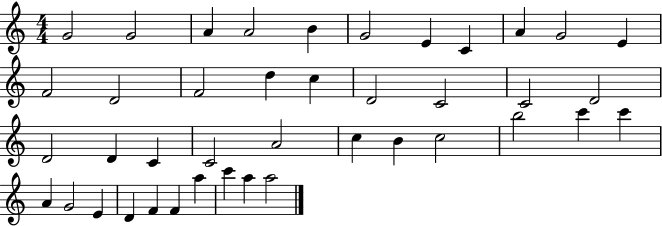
G4/h G4/h A4/q A4/h B4/q G4/h E4/q C4/q A4/q G4/h E4/q F4/h D4/h F4/h D5/q C5/q D4/h C4/h C4/h D4/h D4/h D4/q C4/q C4/h A4/h C5/q B4/q C5/h B5/h C6/q C6/q A4/q G4/h E4/q D4/q F4/q F4/q A5/q C6/q A5/q A5/h